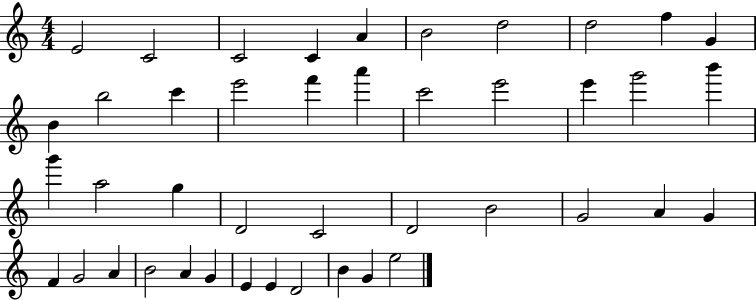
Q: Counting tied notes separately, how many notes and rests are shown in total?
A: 43